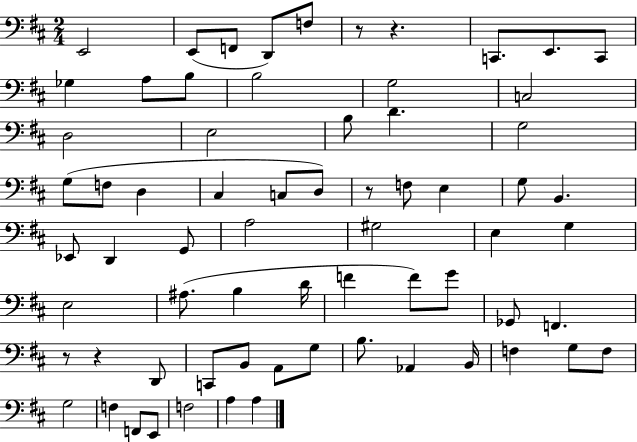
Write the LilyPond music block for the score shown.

{
  \clef bass
  \numericTimeSignature
  \time 2/4
  \key d \major
  e,2 | e,8( f,8 d,8) f8 | r8 r4. | c,8. e,8. c,8 | \break ges4 a8 b8 | b2 | g2 | c2 | \break d2 | e2 | b8 d'4. | g2 | \break g8( f8 d4 | cis4 c8 d8) | r8 f8 e4 | g8 b,4. | \break ees,8 d,4 g,8 | a2 | gis2 | e4 g4 | \break e2 | ais8.( b4 d'16 | f'4 f'8) g'8 | ges,8 f,4. | \break r8 r4 d,8 | c,8 b,8 a,8 g8 | b8. aes,4 b,16 | f4 g8 f8 | \break g2 | f4 f,8 e,8 | f2 | a4 a4 | \break \bar "|."
}